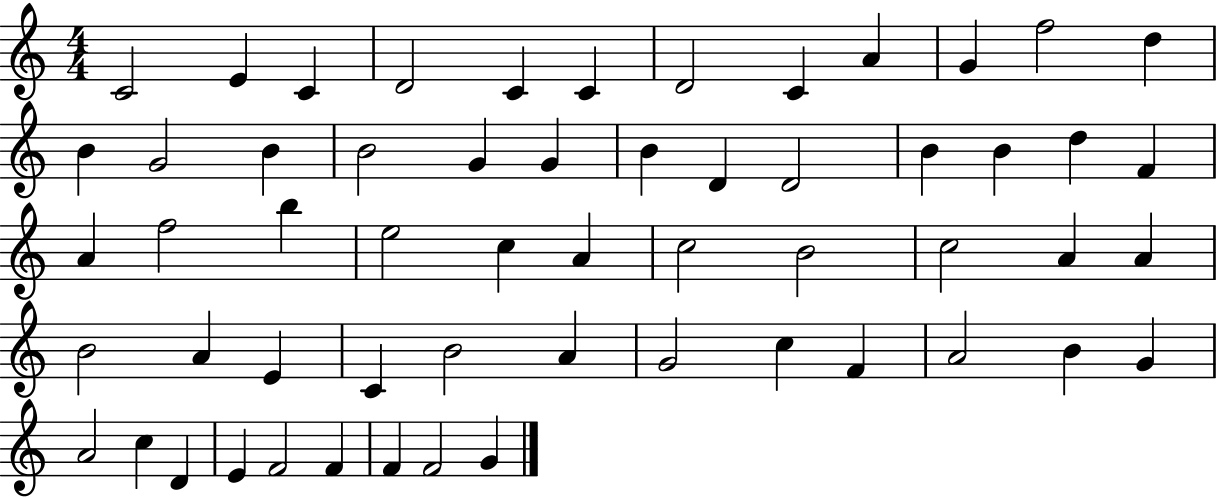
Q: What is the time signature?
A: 4/4